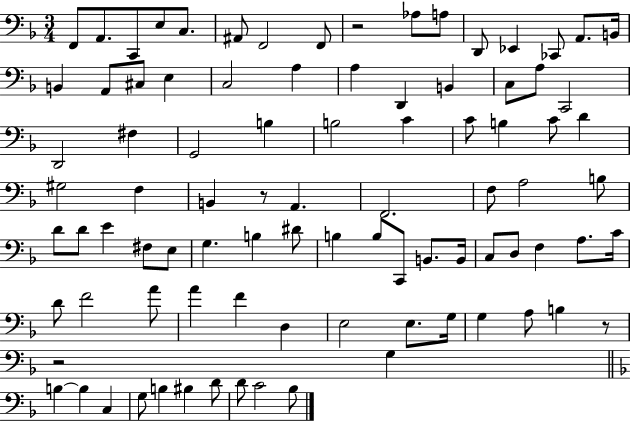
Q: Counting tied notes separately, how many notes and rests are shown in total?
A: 90